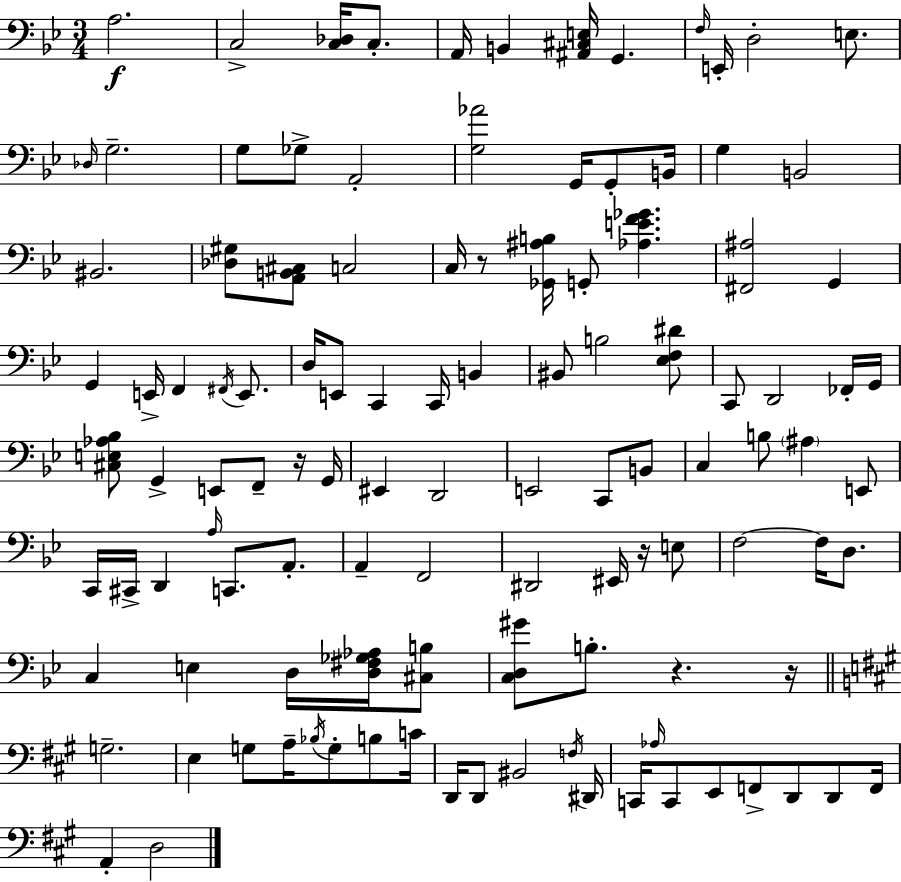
X:1
T:
M:3/4
L:1/8
K:Bb clef=bass
!f!A,6 | !accent!C,4 [C,_D,]/2 .C,3/2 | A,,/2 =B,,2 [^A,,^C,=E,]/2 G,,3 | {F,/2} .=E,,/2 .D,4 =E,3/2 |
{_D,/2} !tenuto!G,6 | G, !accent!_G, .A,,4 | [G,_A]4 G,,/2 .G,, =B,,/2 | G,2 =B,,4 |
^B,,6 | [_D,^G,] [A,,=B,,^C,] =C,4 | C,/2 z [_G,,^A,=B,]/2 .=G,, [_A,=EF_G]3 | [^F,,^A,]4 G,,2 |
G,,2 !accent!=E,,/2 F,,2 {/^F,,/2} =E,,3/2 | D,/2 =E,, C,,2 C,,/2 =B,,2 | ^B,, =B,4 [E,F,^D] | C,, D,,4 ._F,,/2 G,,/2 |
[^C,=E,_A,B,] !accent!G,,2 =E,, !tenuto!F,, z/2 G,,/2 | ^E,,2 D,,4 | =E,,4 C,, =B,, | C,2 =B, ^A,2 =E,, |
C,,/2 !accent!^C,,/2 D,,2 {A,/2} =C,,3/2 .A,,3/2 | !tenuto!A,,2 F,,4 | ^D,,4 ^E,,/2 z/2 =E, | F,4- F,/2 D,3/2 |
C,2 =E,2 D,/2 [D,^F,_G,_A,]/2 [^C,=B,] | [C,D,^G] .=B,3/2 z3 z/2 ||
K:A clef=bass
!tenuto!=G,6 | E,2 =G, !tenuto!A,/2 {/_B,/2} .=G, =B, =C/2 | D,,/2 D,, ^B,,4 {/=F,/2} ^D,,/2 | =C,,/2 {_A,/2} =C,, E,, !accent!=F,, D,, D,, =F,,/2 |
.A,,2 D,4 |]